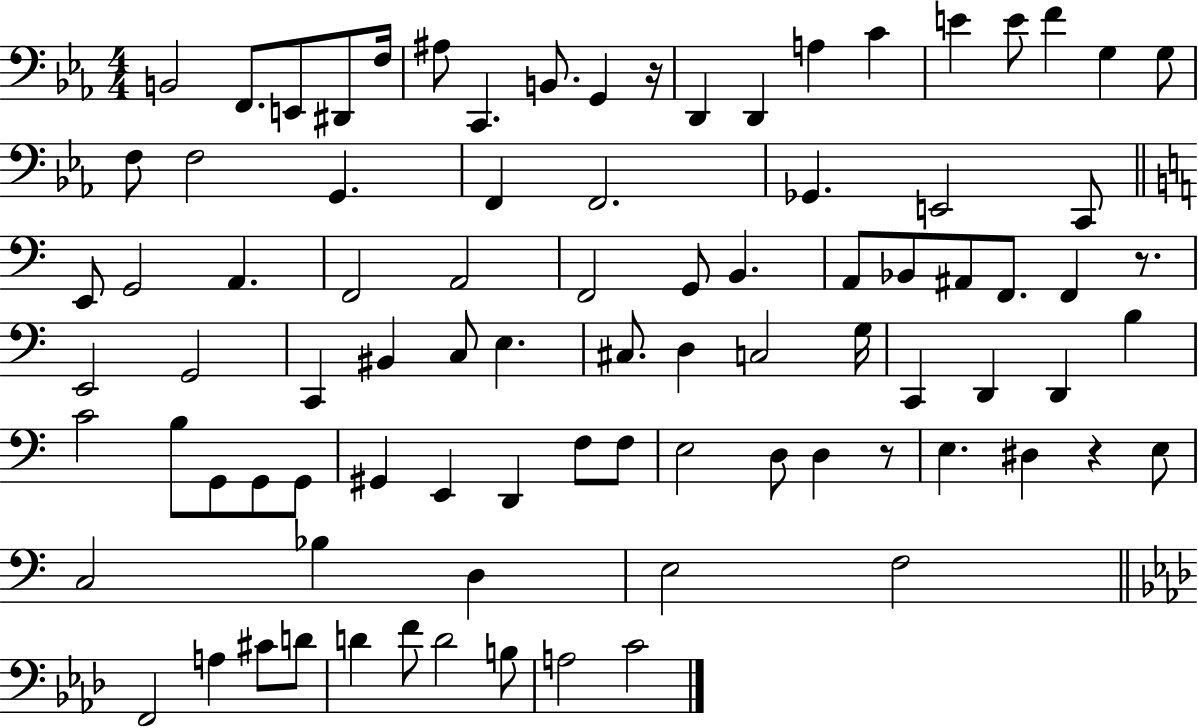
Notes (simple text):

B2/h F2/e. E2/e D#2/e F3/s A#3/e C2/q. B2/e. G2/q R/s D2/q D2/q A3/q C4/q E4/q E4/e F4/q G3/q G3/e F3/e F3/h G2/q. F2/q F2/h. Gb2/q. E2/h C2/e E2/e G2/h A2/q. F2/h A2/h F2/h G2/e B2/q. A2/e Bb2/e A#2/e F2/e. F2/q R/e. E2/h G2/h C2/q B#2/q C3/e E3/q. C#3/e. D3/q C3/h G3/s C2/q D2/q D2/q B3/q C4/h B3/e G2/e G2/e G2/e G#2/q E2/q D2/q F3/e F3/e E3/h D3/e D3/q R/e E3/q. D#3/q R/q E3/e C3/h Bb3/q D3/q E3/h F3/h F2/h A3/q C#4/e D4/e D4/q F4/e D4/h B3/e A3/h C4/h